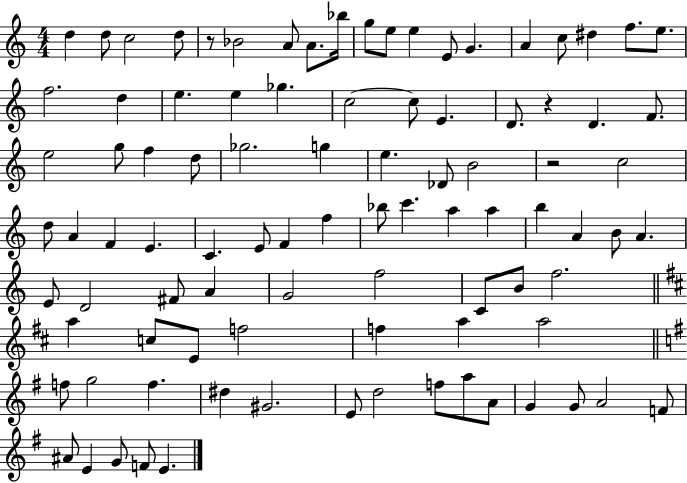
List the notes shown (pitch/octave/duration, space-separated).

D5/q D5/e C5/h D5/e R/e Bb4/h A4/e A4/e. Bb5/s G5/e E5/e E5/q E4/e G4/q. A4/q C5/e D#5/q F5/e. E5/e. F5/h. D5/q E5/q. E5/q Gb5/q. C5/h C5/e E4/q. D4/e. R/q D4/q. F4/e. E5/h G5/e F5/q D5/e Gb5/h. G5/q E5/q. Db4/e B4/h R/h C5/h D5/e A4/q F4/q E4/q. C4/q. E4/e F4/q F5/q Bb5/e C6/q. A5/q A5/q B5/q A4/q B4/e A4/q. E4/e D4/h F#4/e A4/q G4/h F5/h C4/e B4/e F5/h. A5/q C5/e E4/e F5/h F5/q A5/q A5/h F5/e G5/h F5/q. D#5/q G#4/h. E4/e D5/h F5/e A5/e A4/e G4/q G4/e A4/h F4/e A#4/e E4/q G4/e F4/e E4/q.